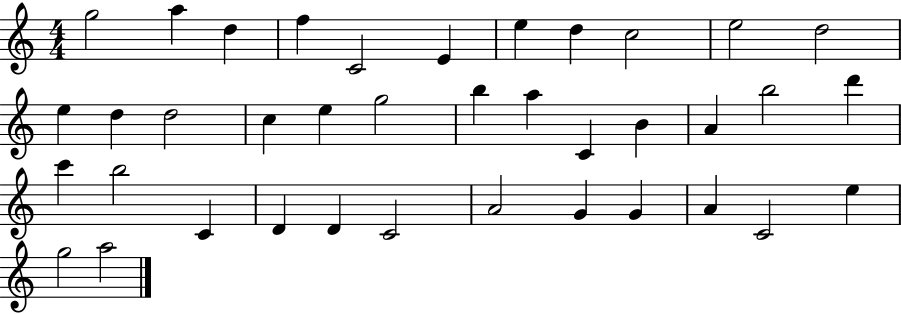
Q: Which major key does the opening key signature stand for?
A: C major